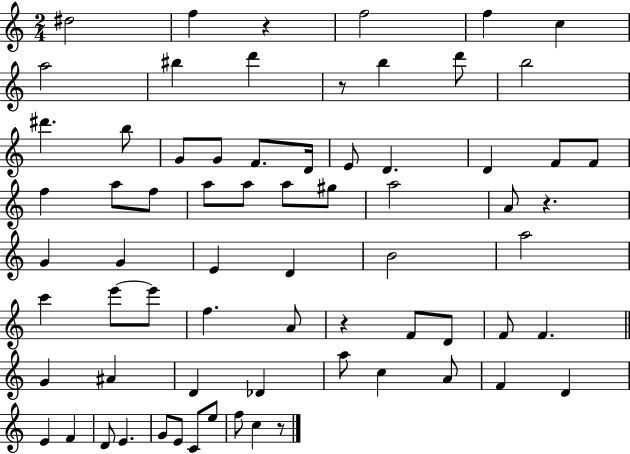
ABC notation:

X:1
T:
M:2/4
L:1/8
K:C
^d4 | f2 z2 | f4 | f2 c2 |
a4 | ^b2 d'2 | z b2 d' | b4 |
^d'3 b | G G F3/2 D/2 | E D3 | D2 F F |
f2 a f | a a a ^g | a4 | A z3 |
G2 G2 | E2 D2 | B4 | a4 |
c'2 e'- e' | f3 A | z2 F D | F F3 ||
K:C
G2 ^A2 | D2 _D2 | a c2 A | F2 D2 |
E2 F2 | D E3 | G E C e | f c2 z |]